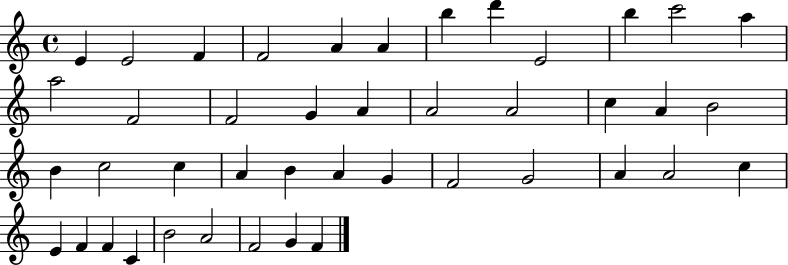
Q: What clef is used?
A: treble